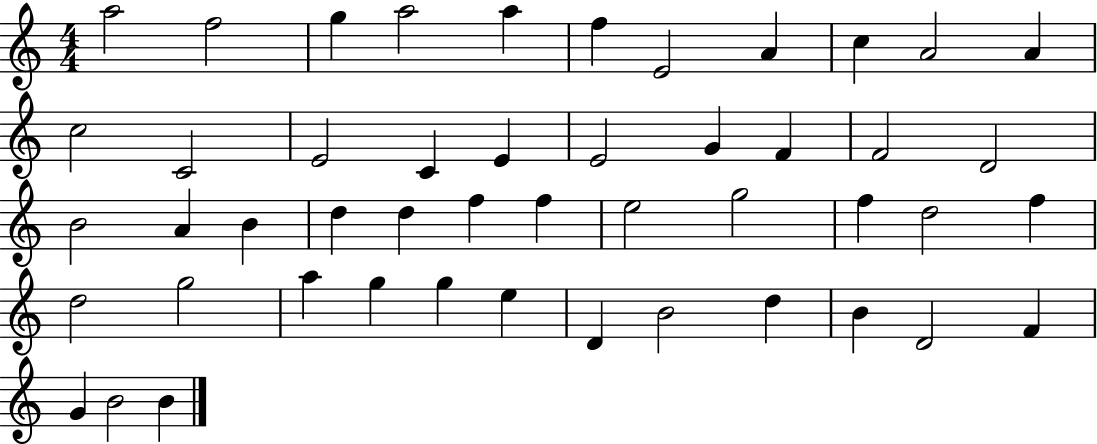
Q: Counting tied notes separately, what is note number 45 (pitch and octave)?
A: F4